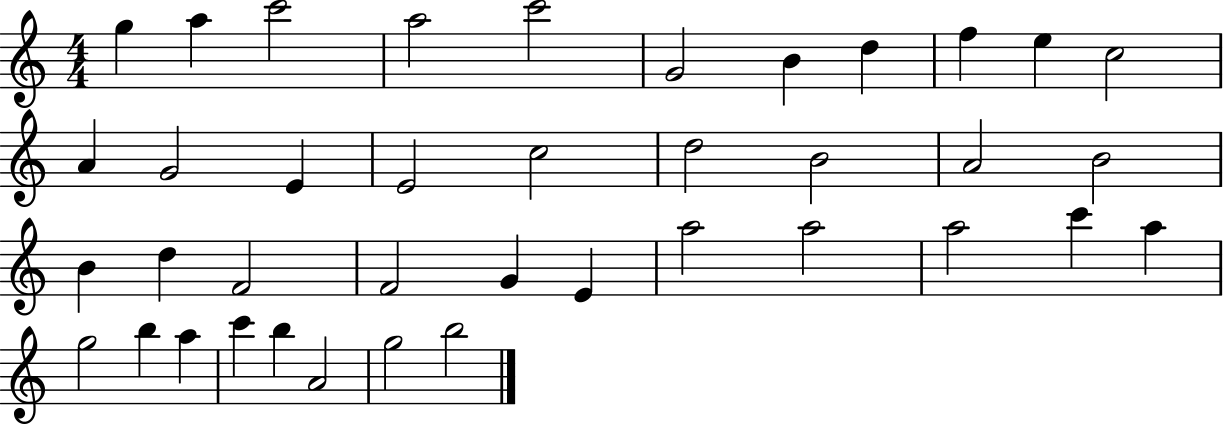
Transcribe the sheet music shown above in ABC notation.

X:1
T:
M:4/4
L:1/8
K:C
g2 a2 c'4 | a4 c'4 | G4 B2 d2 | f2 e2 c4 |
A2 G4 E2 | E4 c4 | d4 B4 | A4 B4 |
B2 d2 F4 | F4 G2 E2 | a4 a4 | a4 c'2 a2 |
g4 b2 a2 | c'2 b2 A4 | g4 b4 |]